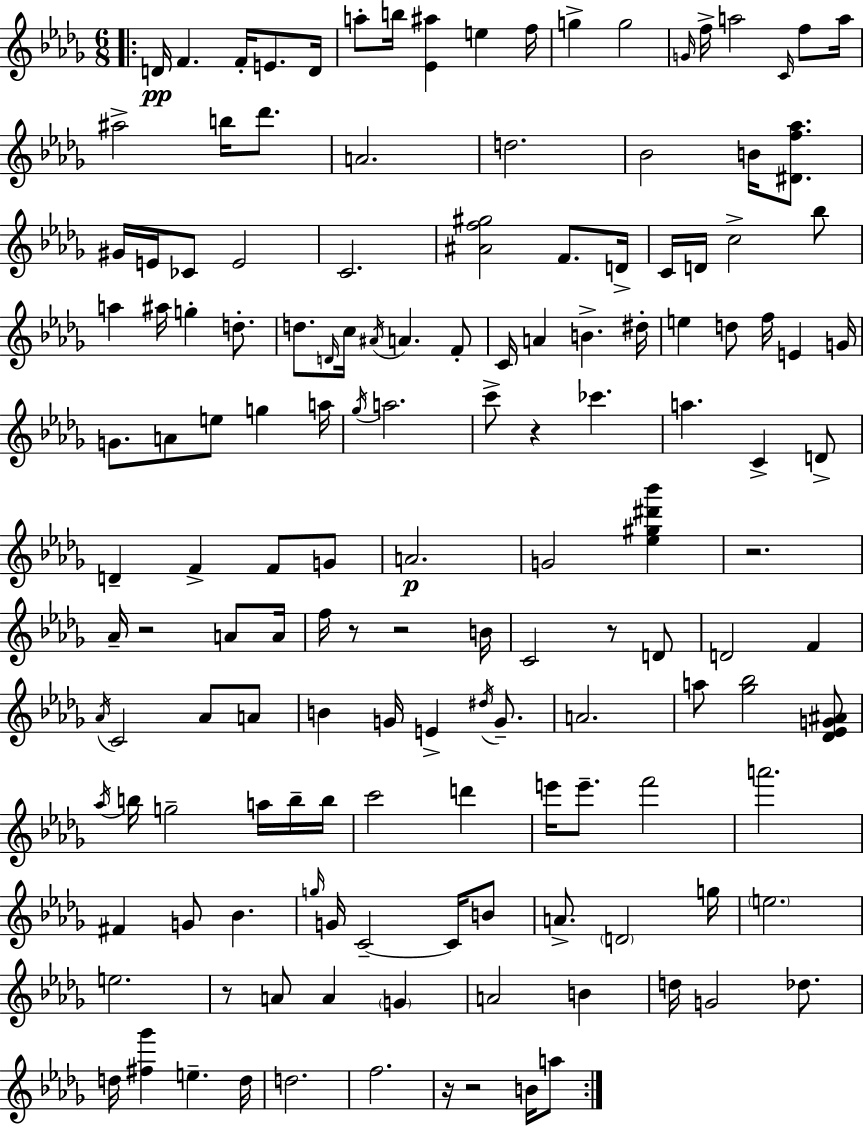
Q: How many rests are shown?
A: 9